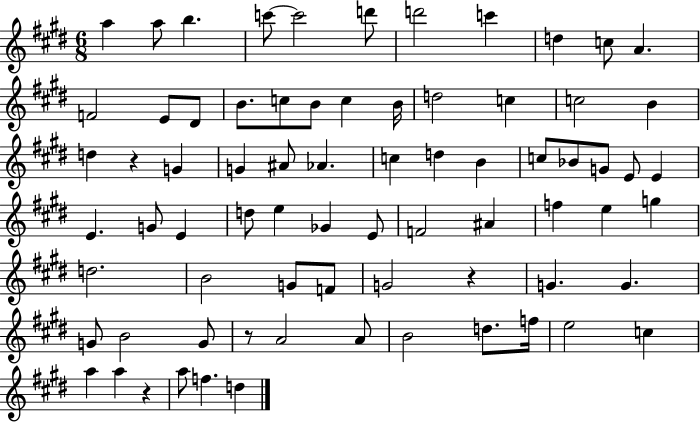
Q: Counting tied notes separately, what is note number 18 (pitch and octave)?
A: C5